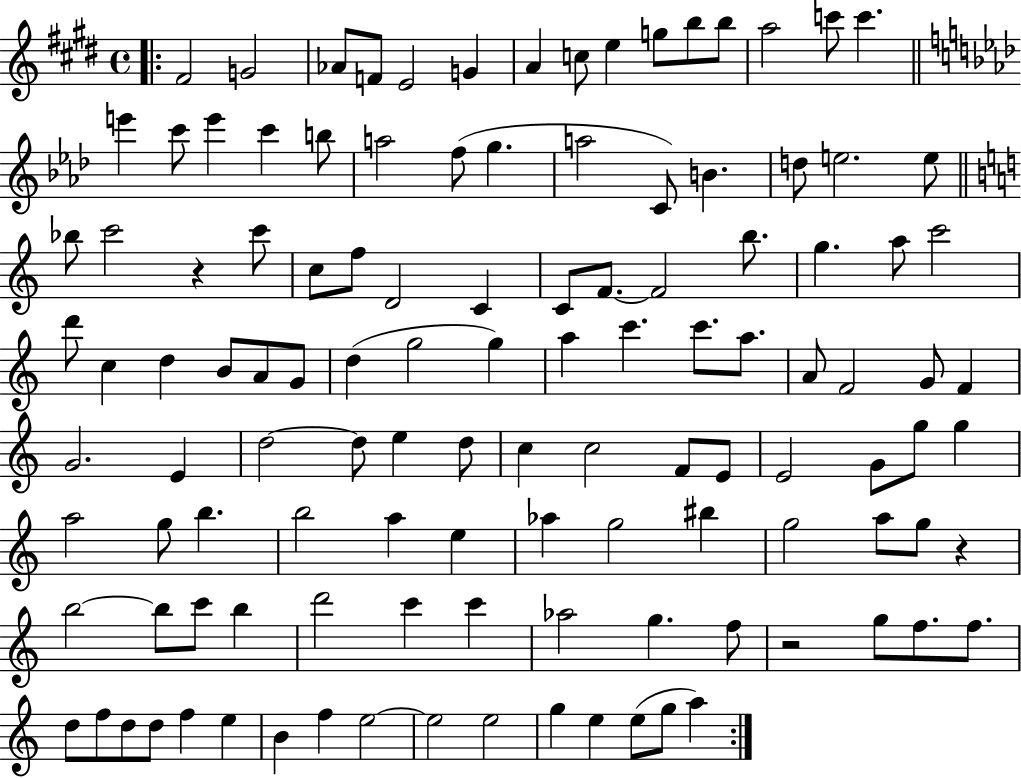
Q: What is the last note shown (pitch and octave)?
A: A5